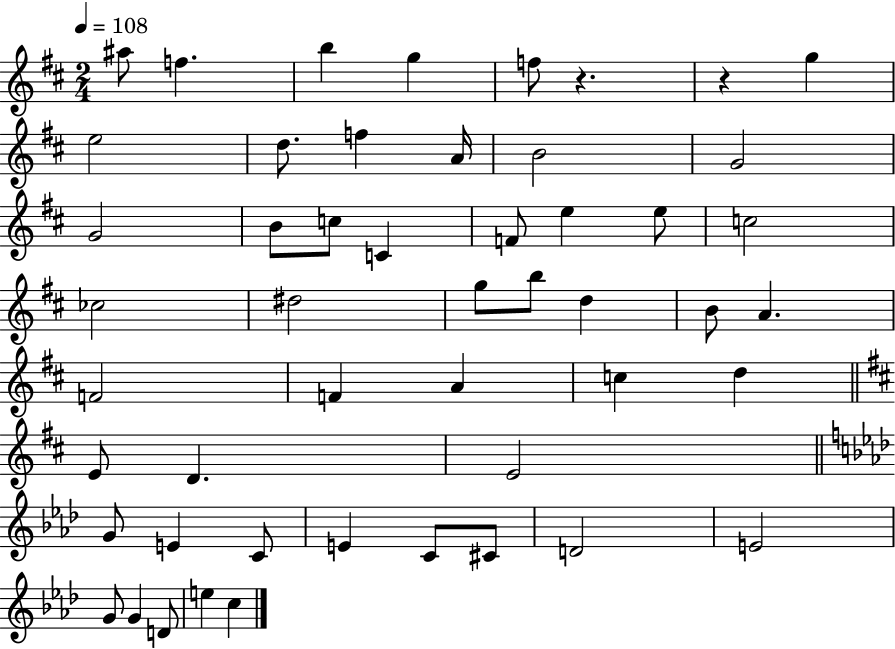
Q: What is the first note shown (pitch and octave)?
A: A#5